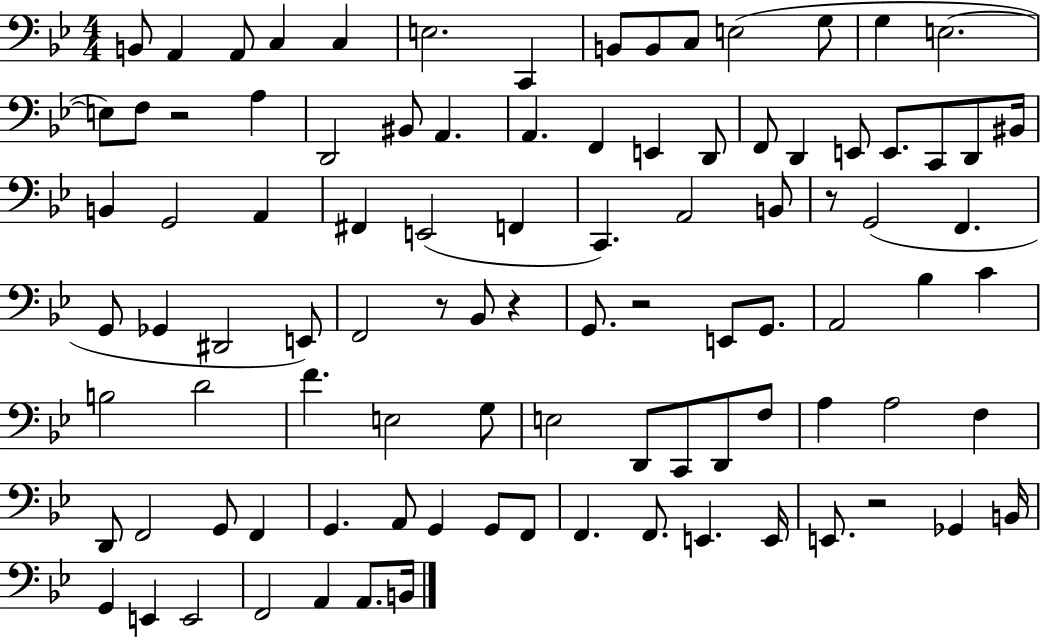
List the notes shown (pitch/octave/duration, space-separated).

B2/e A2/q A2/e C3/q C3/q E3/h. C2/q B2/e B2/e C3/e E3/h G3/e G3/q E3/h. E3/e F3/e R/h A3/q D2/h B#2/e A2/q. A2/q. F2/q E2/q D2/e F2/e D2/q E2/e E2/e. C2/e D2/e B#2/s B2/q G2/h A2/q F#2/q E2/h F2/q C2/q. A2/h B2/e R/e G2/h F2/q. G2/e Gb2/q D#2/h E2/e F2/h R/e Bb2/e R/q G2/e. R/h E2/e G2/e. A2/h Bb3/q C4/q B3/h D4/h F4/q. E3/h G3/e E3/h D2/e C2/e D2/e F3/e A3/q A3/h F3/q D2/e F2/h G2/e F2/q G2/q. A2/e G2/q G2/e F2/e F2/q. F2/e. E2/q. E2/s E2/e. R/h Gb2/q B2/s G2/q E2/q E2/h F2/h A2/q A2/e. B2/s